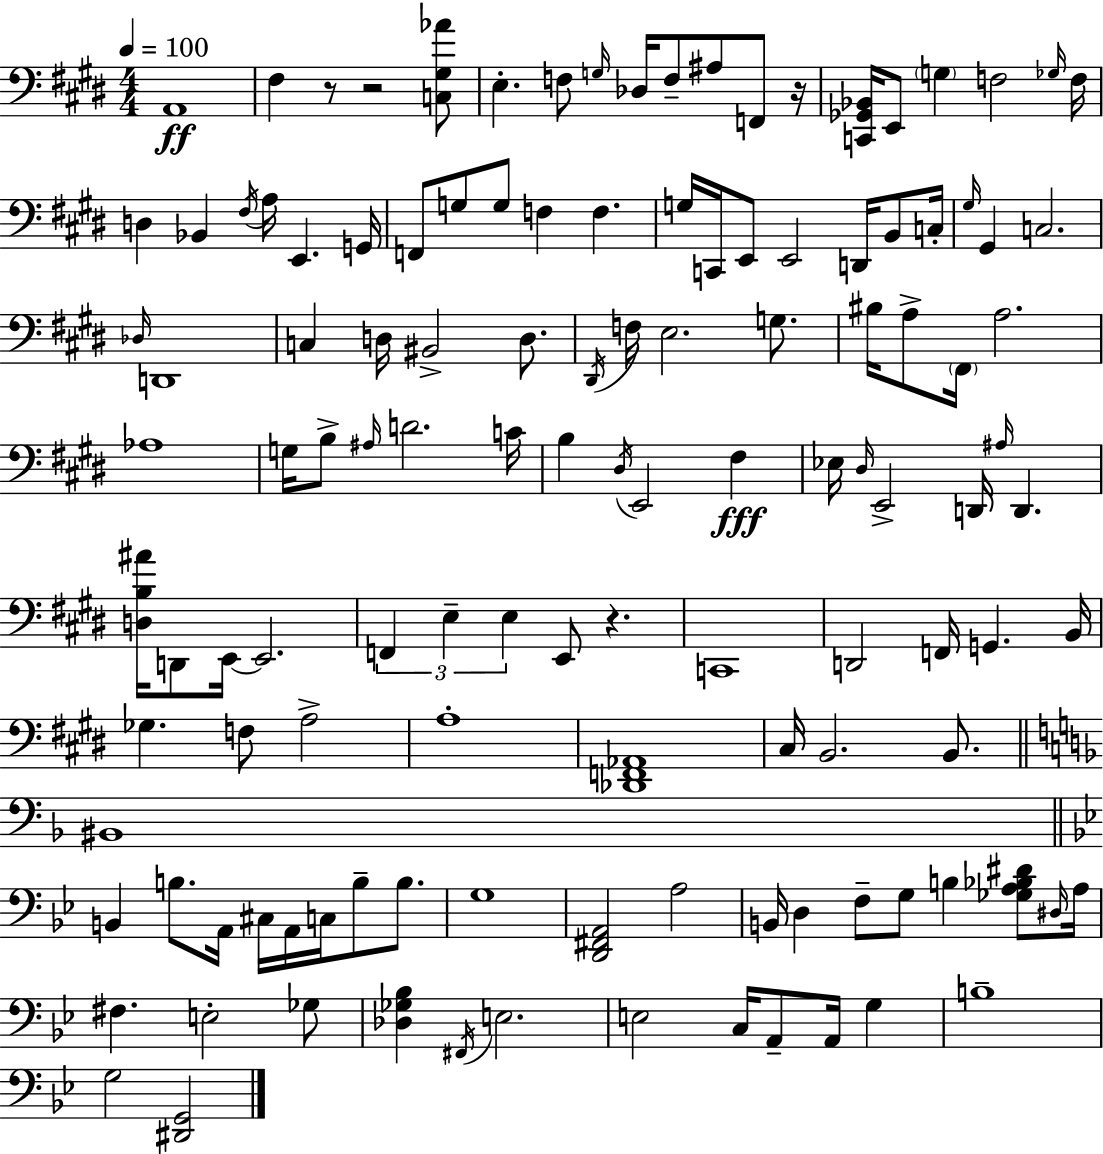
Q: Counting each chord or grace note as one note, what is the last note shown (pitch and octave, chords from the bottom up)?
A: [D#2,G2]